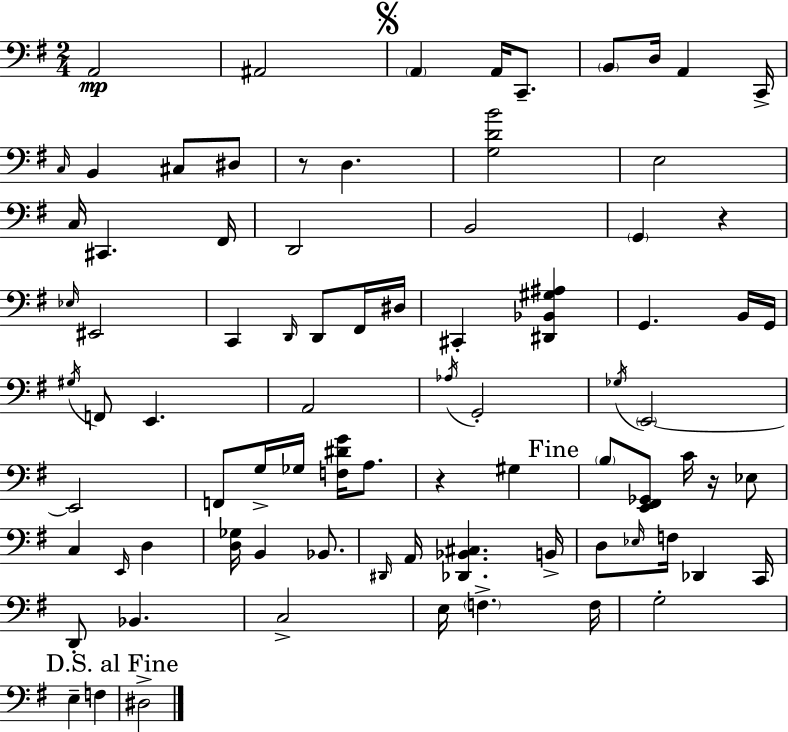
{
  \clef bass
  \numericTimeSignature
  \time 2/4
  \key e \minor
  a,2\mp | ais,2 | \mark \markup { \musicglyph "scripts.segno" } \parenthesize a,4 a,16 c,8.-- | \parenthesize b,8 d16 a,4 c,16-> | \break \grace { c16 } b,4 cis8 dis8 | r8 d4. | <g d' b'>2 | e2 | \break c16 cis,4. fis,16 | d,2 | b,2 | \parenthesize g,4 r4 | \break \grace { ees16 } eis,2 | c,4 \grace { d,16 } d,8 fis,16 dis16 | cis,4-. <dis, bes, gis ais>4 | g,4. b,16 g,16 | \break \acciaccatura { gis16 } f,8 e,4. | a,2 | \acciaccatura { aes16 } g,2-. | \acciaccatura { ges16 } \parenthesize e,2~ | \break e,2 | f,8 g16-> ges16 <f dis' g'>16 a8. | r4 gis4 | \once \override Score.RehearsalMark.break-visibility = #begin-of-line-invisible \once \override Score.RehearsalMark.self-alignment-X = #RIGHT \mark "Fine" \parenthesize b8 <e, fis, ges,>8 c'16 r16 ees8 | \break c4 \grace { e,16 } d4 | <d ges>16 b,4 bes,8. | \grace { dis,16 } a,16 <des, bes, cis>4. b,16-> | d8 \grace { ees16 } f16 des,4 c,16 | \break d,8-. bes,4. | c2-> | e16 \parenthesize f4.-> f16 | g2-. | \break e4-- f4 | dis2-> | \once \override Score.RehearsalMark.break-visibility = #begin-of-line-invisible \once \override Score.RehearsalMark.self-alignment-X = #RIGHT \mark "D.S. al Fine" \bar "|."
}